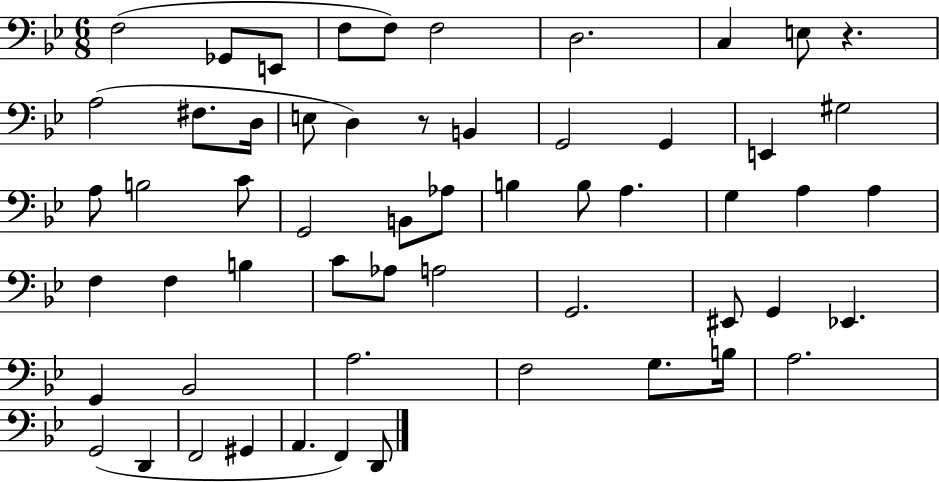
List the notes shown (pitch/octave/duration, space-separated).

F3/h Gb2/e E2/e F3/e F3/e F3/h D3/h. C3/q E3/e R/q. A3/h F#3/e. D3/s E3/e D3/q R/e B2/q G2/h G2/q E2/q G#3/h A3/e B3/h C4/e G2/h B2/e Ab3/e B3/q B3/e A3/q. G3/q A3/q A3/q F3/q F3/q B3/q C4/e Ab3/e A3/h G2/h. E#2/e G2/q Eb2/q. G2/q Bb2/h A3/h. F3/h G3/e. B3/s A3/h. G2/h D2/q F2/h G#2/q A2/q. F2/q D2/e